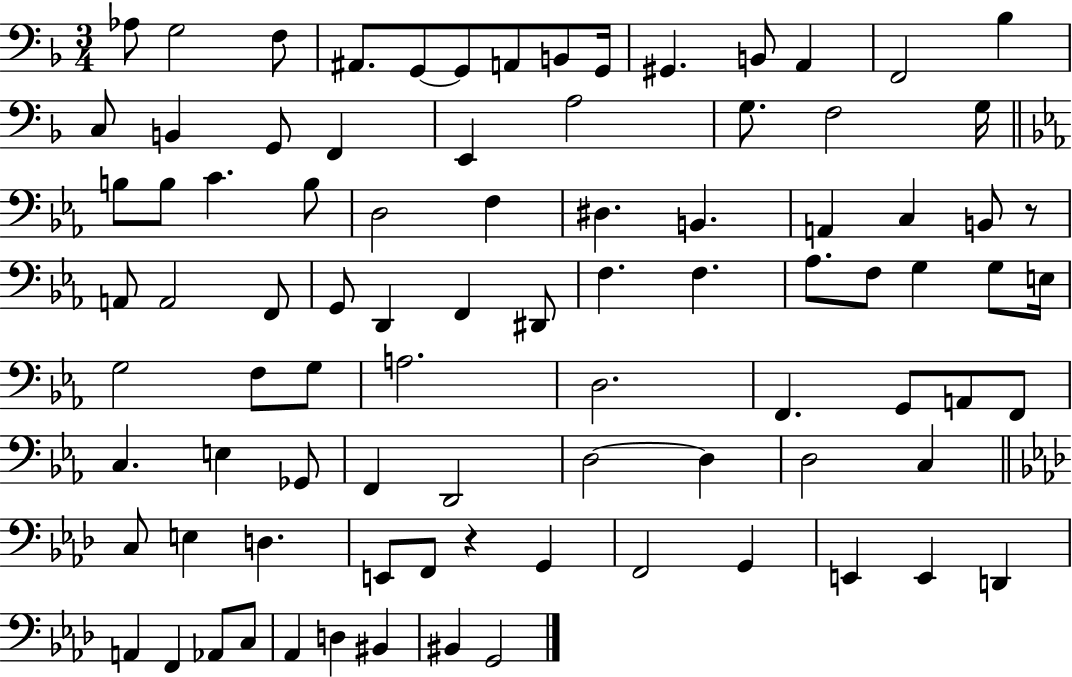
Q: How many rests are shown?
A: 2